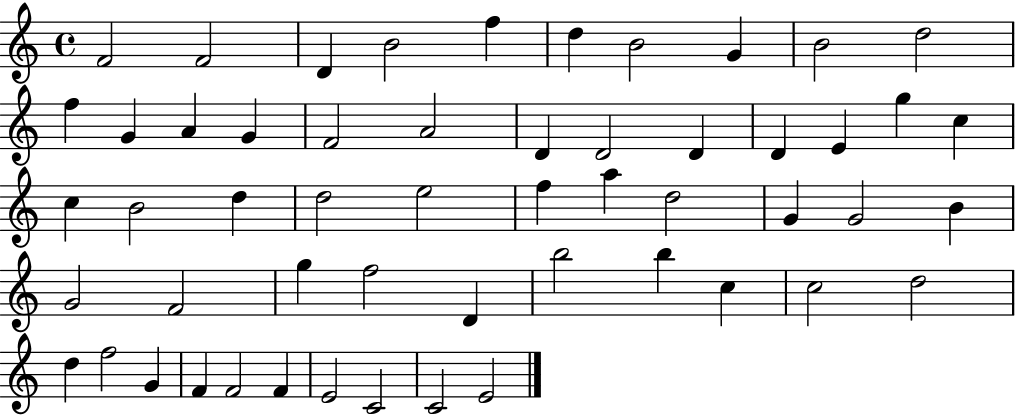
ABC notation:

X:1
T:
M:C
L:1/8
K:C
F4 F4 | D2 B4 f2 | d2 B4 G2 | B4 d4 |
f2 G2 A2 G2 | F4 A4 | D2 D4 D2 | D2 E2 g2 c2 |
c2 B4 d2 | d4 e4 | f2 a2 d4 | G2 G4 B2 |
G4 F4 | g2 f4 D2 | b4 b2 c2 | c4 d4 |
d2 f4 G2 | F2 F4 F2 | E4 C4 | C4 E4 |]